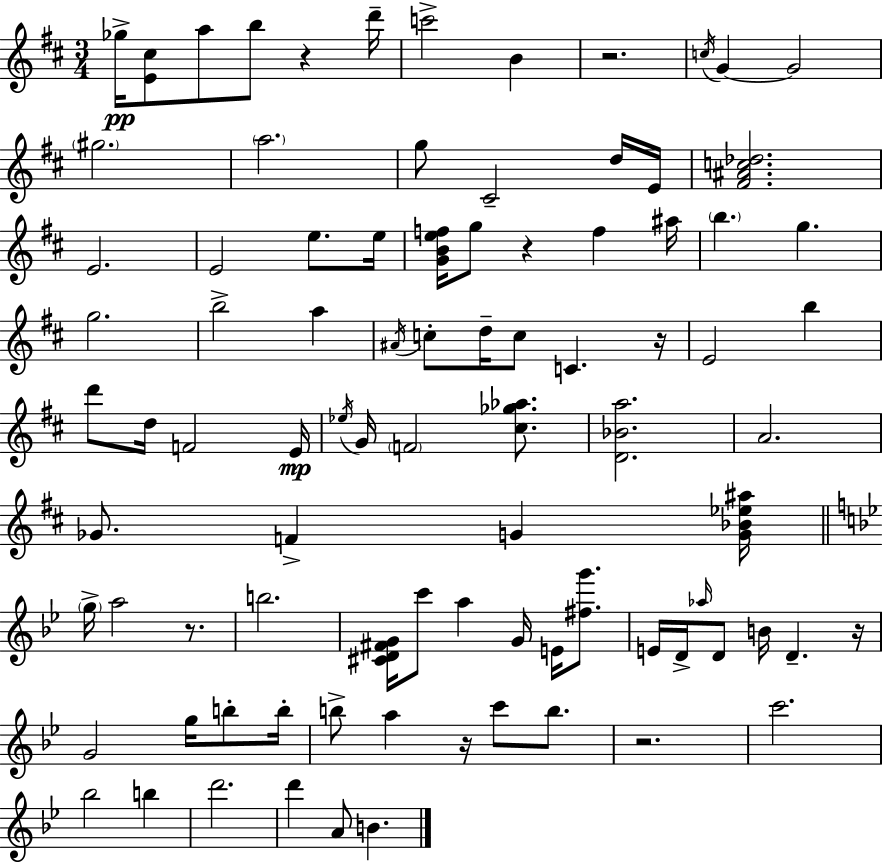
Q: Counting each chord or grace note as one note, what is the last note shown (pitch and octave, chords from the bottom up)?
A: B4